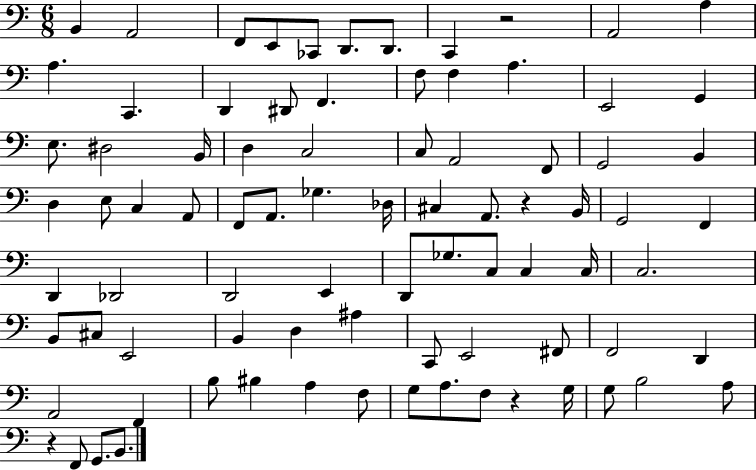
X:1
T:
M:6/8
L:1/8
K:C clef=bass
B,,2 A,,4 | F,, E,, _C,, D,,3/2 D,,3/2 | C,,2 z4 | A,,4 A,2 |
A,3 C,,3 | D,,2 ^D,, F,,3 | F, F,2 A,3 | E,,4 G,,2 |
E,3/2 ^D,4 B,,/2 | D,2 C,4 | C, A,,4 F,, | G,,4 B,,2 |
D,2 E, C,2 A,, | F,, A,,3/2 _G,3 _D,/2 | ^C,2 A,,3/2 z2 B,,/2 | G,,4 F,,2 |
D,,2 _D,,4 | D,,4 E,,2 | D,, _G,3/2 C, C,2 C,/2 | C,6 |
B,, ^C, E,,4 | B,,2 D,2 ^A,2 | C,, E,,4 ^F,, | F,,4 D,,2 |
A,,4 F,,2 | B, ^B,2 A,2 F, | G, A,3/2 F, z2 G,/2 | G, B,4 A, |
z2 F,, G,,3/2 B,,3/2 |]